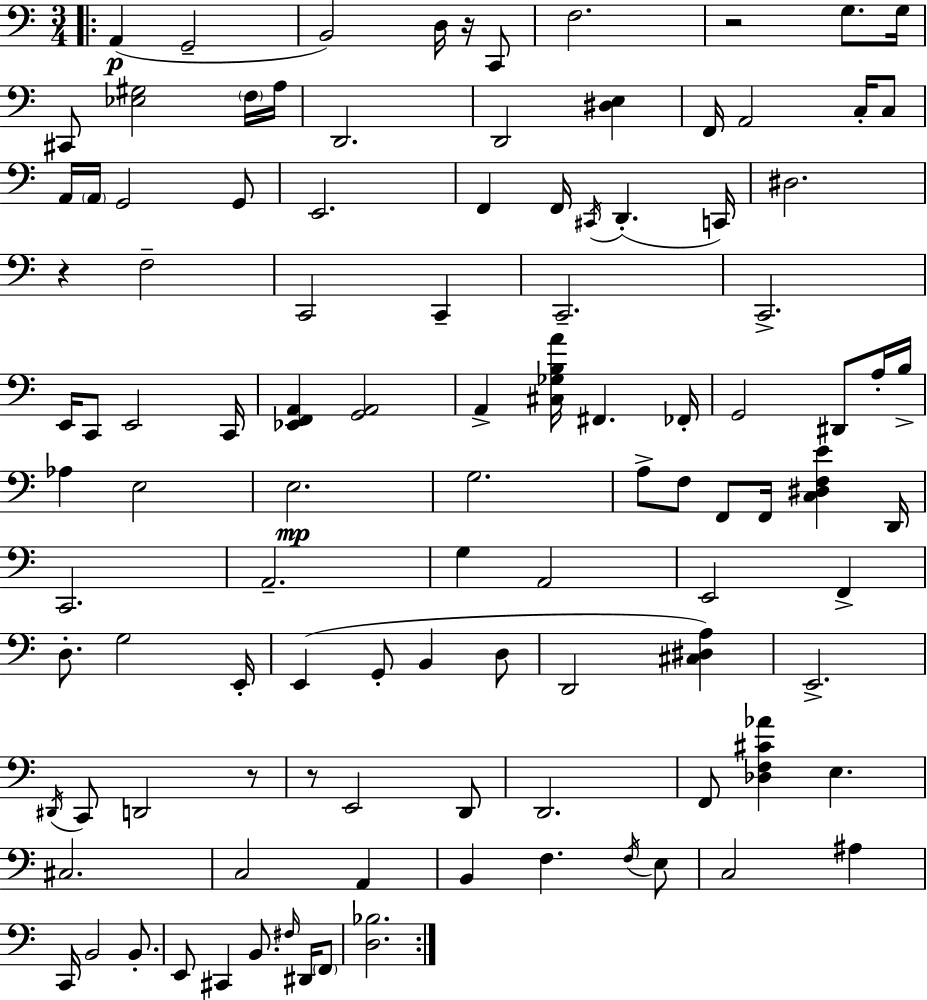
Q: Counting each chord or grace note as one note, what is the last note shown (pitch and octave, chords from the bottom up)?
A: [D3,Bb3]